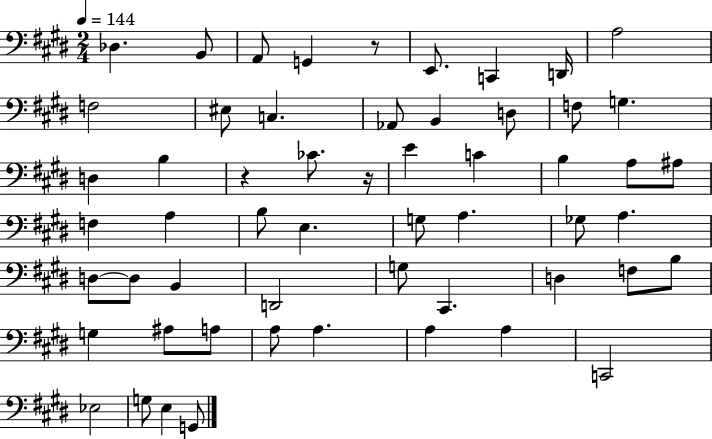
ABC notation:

X:1
T:
M:2/4
L:1/8
Q:1/4=144
K:E clef=bass
_D,3 B,, | A,, =G,,2 z | E,,3/2 =C,,2 =D,,/2 | A,4 |
=F,4 | ^E, =C,3 | _A,, B,,2 =D, | =F, =G,3 |
=D,2 B,2 | z2 _C3/2 z/2 | E2 =C2 | B,2 A, ^A, |
=F,2 A,2 | B, E,3 | =G, A,3 | _G, A,3 |
=D,- =D, B,,2 | =D,,4 | =G, C,,3 | =D,2 =F, B, |
=G,2 ^A, =A, | A, A,3 | A,2 A,2 | =C,,4 |
_E,4 | =G, E,2 =G,, |]